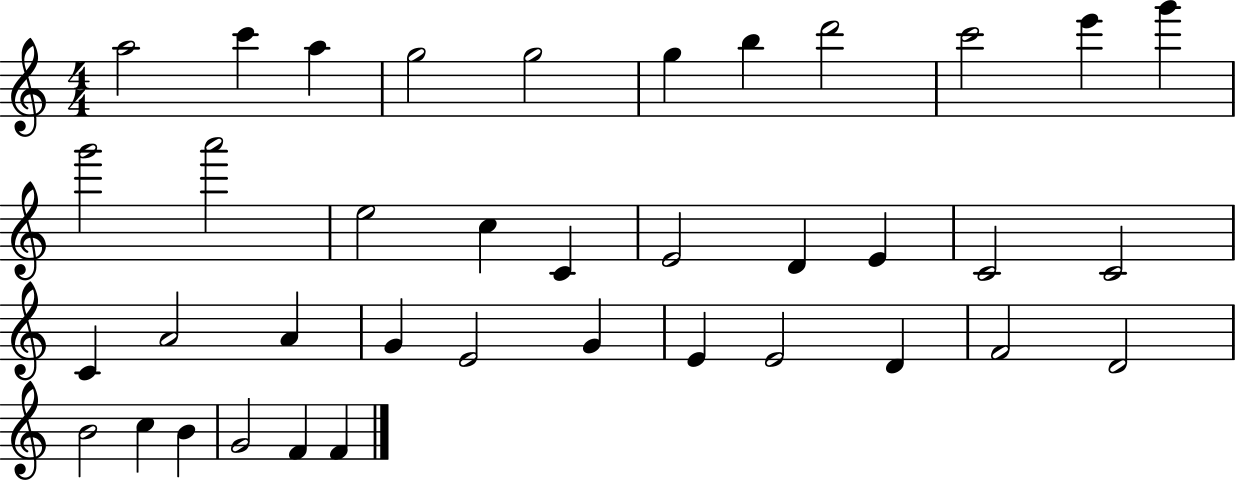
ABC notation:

X:1
T:
M:4/4
L:1/8
K:C
a4 c'2 a2 | g4 g4 | g2 b2 d'4 | c'4 e'2 g'2 |
g'4 a'4 | e4 c2 C2 | E4 D2 E2 | C4 C4 |
C2 A4 A2 | G2 E4 G2 | E2 E4 D2 | F4 D4 |
B4 c2 B2 | G4 F2 F2 |]